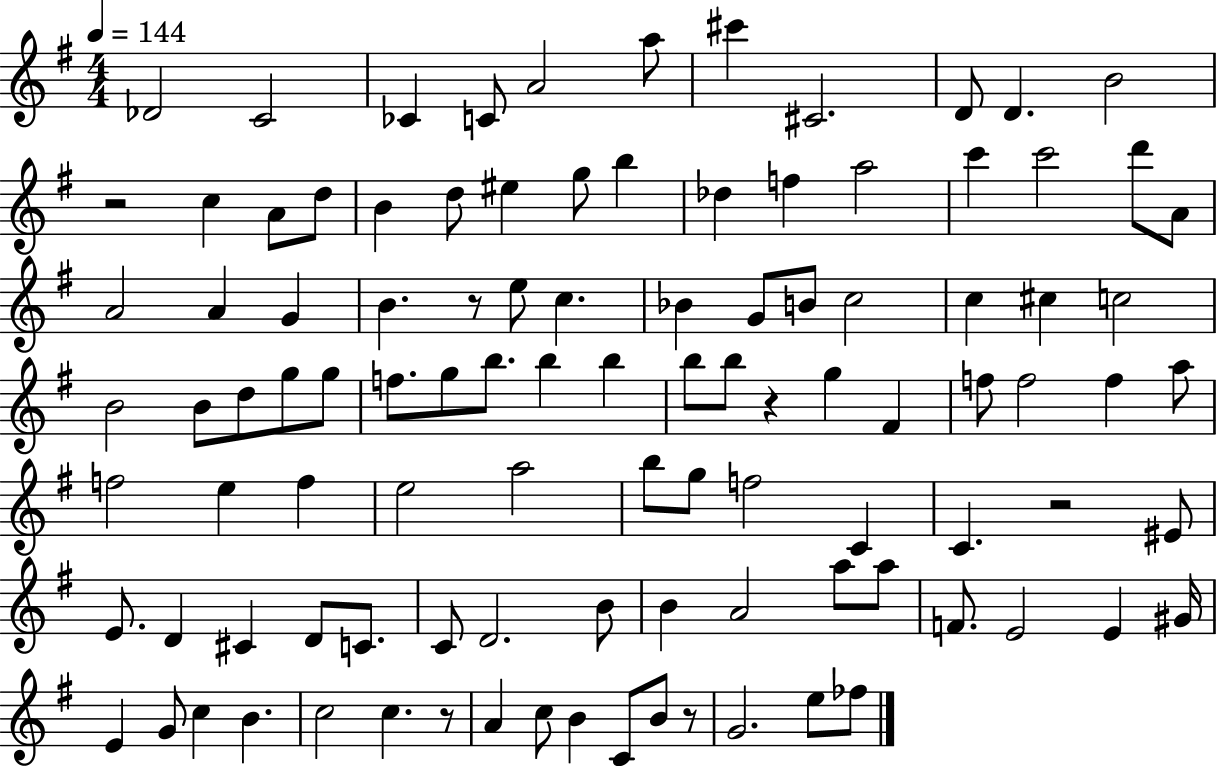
Db4/h C4/h Cb4/q C4/e A4/h A5/e C#6/q C#4/h. D4/e D4/q. B4/h R/h C5/q A4/e D5/e B4/q D5/e E#5/q G5/e B5/q Db5/q F5/q A5/h C6/q C6/h D6/e A4/e A4/h A4/q G4/q B4/q. R/e E5/e C5/q. Bb4/q G4/e B4/e C5/h C5/q C#5/q C5/h B4/h B4/e D5/e G5/e G5/e F5/e. G5/e B5/e. B5/q B5/q B5/e B5/e R/q G5/q F#4/q F5/e F5/h F5/q A5/e F5/h E5/q F5/q E5/h A5/h B5/e G5/e F5/h C4/q C4/q. R/h E#4/e E4/e. D4/q C#4/q D4/e C4/e. C4/e D4/h. B4/e B4/q A4/h A5/e A5/e F4/e. E4/h E4/q G#4/s E4/q G4/e C5/q B4/q. C5/h C5/q. R/e A4/q C5/e B4/q C4/e B4/e R/e G4/h. E5/e Fb5/e